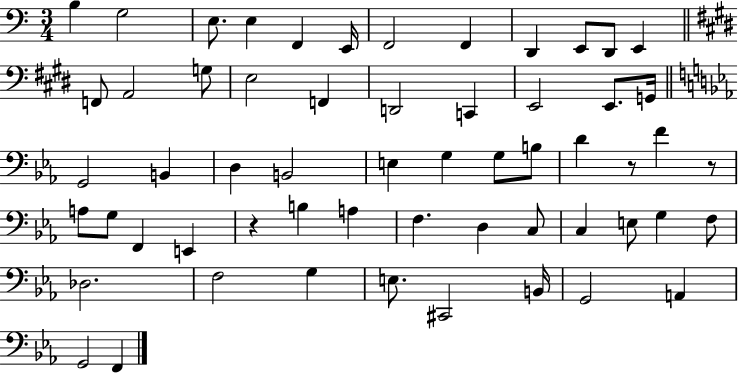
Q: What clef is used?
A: bass